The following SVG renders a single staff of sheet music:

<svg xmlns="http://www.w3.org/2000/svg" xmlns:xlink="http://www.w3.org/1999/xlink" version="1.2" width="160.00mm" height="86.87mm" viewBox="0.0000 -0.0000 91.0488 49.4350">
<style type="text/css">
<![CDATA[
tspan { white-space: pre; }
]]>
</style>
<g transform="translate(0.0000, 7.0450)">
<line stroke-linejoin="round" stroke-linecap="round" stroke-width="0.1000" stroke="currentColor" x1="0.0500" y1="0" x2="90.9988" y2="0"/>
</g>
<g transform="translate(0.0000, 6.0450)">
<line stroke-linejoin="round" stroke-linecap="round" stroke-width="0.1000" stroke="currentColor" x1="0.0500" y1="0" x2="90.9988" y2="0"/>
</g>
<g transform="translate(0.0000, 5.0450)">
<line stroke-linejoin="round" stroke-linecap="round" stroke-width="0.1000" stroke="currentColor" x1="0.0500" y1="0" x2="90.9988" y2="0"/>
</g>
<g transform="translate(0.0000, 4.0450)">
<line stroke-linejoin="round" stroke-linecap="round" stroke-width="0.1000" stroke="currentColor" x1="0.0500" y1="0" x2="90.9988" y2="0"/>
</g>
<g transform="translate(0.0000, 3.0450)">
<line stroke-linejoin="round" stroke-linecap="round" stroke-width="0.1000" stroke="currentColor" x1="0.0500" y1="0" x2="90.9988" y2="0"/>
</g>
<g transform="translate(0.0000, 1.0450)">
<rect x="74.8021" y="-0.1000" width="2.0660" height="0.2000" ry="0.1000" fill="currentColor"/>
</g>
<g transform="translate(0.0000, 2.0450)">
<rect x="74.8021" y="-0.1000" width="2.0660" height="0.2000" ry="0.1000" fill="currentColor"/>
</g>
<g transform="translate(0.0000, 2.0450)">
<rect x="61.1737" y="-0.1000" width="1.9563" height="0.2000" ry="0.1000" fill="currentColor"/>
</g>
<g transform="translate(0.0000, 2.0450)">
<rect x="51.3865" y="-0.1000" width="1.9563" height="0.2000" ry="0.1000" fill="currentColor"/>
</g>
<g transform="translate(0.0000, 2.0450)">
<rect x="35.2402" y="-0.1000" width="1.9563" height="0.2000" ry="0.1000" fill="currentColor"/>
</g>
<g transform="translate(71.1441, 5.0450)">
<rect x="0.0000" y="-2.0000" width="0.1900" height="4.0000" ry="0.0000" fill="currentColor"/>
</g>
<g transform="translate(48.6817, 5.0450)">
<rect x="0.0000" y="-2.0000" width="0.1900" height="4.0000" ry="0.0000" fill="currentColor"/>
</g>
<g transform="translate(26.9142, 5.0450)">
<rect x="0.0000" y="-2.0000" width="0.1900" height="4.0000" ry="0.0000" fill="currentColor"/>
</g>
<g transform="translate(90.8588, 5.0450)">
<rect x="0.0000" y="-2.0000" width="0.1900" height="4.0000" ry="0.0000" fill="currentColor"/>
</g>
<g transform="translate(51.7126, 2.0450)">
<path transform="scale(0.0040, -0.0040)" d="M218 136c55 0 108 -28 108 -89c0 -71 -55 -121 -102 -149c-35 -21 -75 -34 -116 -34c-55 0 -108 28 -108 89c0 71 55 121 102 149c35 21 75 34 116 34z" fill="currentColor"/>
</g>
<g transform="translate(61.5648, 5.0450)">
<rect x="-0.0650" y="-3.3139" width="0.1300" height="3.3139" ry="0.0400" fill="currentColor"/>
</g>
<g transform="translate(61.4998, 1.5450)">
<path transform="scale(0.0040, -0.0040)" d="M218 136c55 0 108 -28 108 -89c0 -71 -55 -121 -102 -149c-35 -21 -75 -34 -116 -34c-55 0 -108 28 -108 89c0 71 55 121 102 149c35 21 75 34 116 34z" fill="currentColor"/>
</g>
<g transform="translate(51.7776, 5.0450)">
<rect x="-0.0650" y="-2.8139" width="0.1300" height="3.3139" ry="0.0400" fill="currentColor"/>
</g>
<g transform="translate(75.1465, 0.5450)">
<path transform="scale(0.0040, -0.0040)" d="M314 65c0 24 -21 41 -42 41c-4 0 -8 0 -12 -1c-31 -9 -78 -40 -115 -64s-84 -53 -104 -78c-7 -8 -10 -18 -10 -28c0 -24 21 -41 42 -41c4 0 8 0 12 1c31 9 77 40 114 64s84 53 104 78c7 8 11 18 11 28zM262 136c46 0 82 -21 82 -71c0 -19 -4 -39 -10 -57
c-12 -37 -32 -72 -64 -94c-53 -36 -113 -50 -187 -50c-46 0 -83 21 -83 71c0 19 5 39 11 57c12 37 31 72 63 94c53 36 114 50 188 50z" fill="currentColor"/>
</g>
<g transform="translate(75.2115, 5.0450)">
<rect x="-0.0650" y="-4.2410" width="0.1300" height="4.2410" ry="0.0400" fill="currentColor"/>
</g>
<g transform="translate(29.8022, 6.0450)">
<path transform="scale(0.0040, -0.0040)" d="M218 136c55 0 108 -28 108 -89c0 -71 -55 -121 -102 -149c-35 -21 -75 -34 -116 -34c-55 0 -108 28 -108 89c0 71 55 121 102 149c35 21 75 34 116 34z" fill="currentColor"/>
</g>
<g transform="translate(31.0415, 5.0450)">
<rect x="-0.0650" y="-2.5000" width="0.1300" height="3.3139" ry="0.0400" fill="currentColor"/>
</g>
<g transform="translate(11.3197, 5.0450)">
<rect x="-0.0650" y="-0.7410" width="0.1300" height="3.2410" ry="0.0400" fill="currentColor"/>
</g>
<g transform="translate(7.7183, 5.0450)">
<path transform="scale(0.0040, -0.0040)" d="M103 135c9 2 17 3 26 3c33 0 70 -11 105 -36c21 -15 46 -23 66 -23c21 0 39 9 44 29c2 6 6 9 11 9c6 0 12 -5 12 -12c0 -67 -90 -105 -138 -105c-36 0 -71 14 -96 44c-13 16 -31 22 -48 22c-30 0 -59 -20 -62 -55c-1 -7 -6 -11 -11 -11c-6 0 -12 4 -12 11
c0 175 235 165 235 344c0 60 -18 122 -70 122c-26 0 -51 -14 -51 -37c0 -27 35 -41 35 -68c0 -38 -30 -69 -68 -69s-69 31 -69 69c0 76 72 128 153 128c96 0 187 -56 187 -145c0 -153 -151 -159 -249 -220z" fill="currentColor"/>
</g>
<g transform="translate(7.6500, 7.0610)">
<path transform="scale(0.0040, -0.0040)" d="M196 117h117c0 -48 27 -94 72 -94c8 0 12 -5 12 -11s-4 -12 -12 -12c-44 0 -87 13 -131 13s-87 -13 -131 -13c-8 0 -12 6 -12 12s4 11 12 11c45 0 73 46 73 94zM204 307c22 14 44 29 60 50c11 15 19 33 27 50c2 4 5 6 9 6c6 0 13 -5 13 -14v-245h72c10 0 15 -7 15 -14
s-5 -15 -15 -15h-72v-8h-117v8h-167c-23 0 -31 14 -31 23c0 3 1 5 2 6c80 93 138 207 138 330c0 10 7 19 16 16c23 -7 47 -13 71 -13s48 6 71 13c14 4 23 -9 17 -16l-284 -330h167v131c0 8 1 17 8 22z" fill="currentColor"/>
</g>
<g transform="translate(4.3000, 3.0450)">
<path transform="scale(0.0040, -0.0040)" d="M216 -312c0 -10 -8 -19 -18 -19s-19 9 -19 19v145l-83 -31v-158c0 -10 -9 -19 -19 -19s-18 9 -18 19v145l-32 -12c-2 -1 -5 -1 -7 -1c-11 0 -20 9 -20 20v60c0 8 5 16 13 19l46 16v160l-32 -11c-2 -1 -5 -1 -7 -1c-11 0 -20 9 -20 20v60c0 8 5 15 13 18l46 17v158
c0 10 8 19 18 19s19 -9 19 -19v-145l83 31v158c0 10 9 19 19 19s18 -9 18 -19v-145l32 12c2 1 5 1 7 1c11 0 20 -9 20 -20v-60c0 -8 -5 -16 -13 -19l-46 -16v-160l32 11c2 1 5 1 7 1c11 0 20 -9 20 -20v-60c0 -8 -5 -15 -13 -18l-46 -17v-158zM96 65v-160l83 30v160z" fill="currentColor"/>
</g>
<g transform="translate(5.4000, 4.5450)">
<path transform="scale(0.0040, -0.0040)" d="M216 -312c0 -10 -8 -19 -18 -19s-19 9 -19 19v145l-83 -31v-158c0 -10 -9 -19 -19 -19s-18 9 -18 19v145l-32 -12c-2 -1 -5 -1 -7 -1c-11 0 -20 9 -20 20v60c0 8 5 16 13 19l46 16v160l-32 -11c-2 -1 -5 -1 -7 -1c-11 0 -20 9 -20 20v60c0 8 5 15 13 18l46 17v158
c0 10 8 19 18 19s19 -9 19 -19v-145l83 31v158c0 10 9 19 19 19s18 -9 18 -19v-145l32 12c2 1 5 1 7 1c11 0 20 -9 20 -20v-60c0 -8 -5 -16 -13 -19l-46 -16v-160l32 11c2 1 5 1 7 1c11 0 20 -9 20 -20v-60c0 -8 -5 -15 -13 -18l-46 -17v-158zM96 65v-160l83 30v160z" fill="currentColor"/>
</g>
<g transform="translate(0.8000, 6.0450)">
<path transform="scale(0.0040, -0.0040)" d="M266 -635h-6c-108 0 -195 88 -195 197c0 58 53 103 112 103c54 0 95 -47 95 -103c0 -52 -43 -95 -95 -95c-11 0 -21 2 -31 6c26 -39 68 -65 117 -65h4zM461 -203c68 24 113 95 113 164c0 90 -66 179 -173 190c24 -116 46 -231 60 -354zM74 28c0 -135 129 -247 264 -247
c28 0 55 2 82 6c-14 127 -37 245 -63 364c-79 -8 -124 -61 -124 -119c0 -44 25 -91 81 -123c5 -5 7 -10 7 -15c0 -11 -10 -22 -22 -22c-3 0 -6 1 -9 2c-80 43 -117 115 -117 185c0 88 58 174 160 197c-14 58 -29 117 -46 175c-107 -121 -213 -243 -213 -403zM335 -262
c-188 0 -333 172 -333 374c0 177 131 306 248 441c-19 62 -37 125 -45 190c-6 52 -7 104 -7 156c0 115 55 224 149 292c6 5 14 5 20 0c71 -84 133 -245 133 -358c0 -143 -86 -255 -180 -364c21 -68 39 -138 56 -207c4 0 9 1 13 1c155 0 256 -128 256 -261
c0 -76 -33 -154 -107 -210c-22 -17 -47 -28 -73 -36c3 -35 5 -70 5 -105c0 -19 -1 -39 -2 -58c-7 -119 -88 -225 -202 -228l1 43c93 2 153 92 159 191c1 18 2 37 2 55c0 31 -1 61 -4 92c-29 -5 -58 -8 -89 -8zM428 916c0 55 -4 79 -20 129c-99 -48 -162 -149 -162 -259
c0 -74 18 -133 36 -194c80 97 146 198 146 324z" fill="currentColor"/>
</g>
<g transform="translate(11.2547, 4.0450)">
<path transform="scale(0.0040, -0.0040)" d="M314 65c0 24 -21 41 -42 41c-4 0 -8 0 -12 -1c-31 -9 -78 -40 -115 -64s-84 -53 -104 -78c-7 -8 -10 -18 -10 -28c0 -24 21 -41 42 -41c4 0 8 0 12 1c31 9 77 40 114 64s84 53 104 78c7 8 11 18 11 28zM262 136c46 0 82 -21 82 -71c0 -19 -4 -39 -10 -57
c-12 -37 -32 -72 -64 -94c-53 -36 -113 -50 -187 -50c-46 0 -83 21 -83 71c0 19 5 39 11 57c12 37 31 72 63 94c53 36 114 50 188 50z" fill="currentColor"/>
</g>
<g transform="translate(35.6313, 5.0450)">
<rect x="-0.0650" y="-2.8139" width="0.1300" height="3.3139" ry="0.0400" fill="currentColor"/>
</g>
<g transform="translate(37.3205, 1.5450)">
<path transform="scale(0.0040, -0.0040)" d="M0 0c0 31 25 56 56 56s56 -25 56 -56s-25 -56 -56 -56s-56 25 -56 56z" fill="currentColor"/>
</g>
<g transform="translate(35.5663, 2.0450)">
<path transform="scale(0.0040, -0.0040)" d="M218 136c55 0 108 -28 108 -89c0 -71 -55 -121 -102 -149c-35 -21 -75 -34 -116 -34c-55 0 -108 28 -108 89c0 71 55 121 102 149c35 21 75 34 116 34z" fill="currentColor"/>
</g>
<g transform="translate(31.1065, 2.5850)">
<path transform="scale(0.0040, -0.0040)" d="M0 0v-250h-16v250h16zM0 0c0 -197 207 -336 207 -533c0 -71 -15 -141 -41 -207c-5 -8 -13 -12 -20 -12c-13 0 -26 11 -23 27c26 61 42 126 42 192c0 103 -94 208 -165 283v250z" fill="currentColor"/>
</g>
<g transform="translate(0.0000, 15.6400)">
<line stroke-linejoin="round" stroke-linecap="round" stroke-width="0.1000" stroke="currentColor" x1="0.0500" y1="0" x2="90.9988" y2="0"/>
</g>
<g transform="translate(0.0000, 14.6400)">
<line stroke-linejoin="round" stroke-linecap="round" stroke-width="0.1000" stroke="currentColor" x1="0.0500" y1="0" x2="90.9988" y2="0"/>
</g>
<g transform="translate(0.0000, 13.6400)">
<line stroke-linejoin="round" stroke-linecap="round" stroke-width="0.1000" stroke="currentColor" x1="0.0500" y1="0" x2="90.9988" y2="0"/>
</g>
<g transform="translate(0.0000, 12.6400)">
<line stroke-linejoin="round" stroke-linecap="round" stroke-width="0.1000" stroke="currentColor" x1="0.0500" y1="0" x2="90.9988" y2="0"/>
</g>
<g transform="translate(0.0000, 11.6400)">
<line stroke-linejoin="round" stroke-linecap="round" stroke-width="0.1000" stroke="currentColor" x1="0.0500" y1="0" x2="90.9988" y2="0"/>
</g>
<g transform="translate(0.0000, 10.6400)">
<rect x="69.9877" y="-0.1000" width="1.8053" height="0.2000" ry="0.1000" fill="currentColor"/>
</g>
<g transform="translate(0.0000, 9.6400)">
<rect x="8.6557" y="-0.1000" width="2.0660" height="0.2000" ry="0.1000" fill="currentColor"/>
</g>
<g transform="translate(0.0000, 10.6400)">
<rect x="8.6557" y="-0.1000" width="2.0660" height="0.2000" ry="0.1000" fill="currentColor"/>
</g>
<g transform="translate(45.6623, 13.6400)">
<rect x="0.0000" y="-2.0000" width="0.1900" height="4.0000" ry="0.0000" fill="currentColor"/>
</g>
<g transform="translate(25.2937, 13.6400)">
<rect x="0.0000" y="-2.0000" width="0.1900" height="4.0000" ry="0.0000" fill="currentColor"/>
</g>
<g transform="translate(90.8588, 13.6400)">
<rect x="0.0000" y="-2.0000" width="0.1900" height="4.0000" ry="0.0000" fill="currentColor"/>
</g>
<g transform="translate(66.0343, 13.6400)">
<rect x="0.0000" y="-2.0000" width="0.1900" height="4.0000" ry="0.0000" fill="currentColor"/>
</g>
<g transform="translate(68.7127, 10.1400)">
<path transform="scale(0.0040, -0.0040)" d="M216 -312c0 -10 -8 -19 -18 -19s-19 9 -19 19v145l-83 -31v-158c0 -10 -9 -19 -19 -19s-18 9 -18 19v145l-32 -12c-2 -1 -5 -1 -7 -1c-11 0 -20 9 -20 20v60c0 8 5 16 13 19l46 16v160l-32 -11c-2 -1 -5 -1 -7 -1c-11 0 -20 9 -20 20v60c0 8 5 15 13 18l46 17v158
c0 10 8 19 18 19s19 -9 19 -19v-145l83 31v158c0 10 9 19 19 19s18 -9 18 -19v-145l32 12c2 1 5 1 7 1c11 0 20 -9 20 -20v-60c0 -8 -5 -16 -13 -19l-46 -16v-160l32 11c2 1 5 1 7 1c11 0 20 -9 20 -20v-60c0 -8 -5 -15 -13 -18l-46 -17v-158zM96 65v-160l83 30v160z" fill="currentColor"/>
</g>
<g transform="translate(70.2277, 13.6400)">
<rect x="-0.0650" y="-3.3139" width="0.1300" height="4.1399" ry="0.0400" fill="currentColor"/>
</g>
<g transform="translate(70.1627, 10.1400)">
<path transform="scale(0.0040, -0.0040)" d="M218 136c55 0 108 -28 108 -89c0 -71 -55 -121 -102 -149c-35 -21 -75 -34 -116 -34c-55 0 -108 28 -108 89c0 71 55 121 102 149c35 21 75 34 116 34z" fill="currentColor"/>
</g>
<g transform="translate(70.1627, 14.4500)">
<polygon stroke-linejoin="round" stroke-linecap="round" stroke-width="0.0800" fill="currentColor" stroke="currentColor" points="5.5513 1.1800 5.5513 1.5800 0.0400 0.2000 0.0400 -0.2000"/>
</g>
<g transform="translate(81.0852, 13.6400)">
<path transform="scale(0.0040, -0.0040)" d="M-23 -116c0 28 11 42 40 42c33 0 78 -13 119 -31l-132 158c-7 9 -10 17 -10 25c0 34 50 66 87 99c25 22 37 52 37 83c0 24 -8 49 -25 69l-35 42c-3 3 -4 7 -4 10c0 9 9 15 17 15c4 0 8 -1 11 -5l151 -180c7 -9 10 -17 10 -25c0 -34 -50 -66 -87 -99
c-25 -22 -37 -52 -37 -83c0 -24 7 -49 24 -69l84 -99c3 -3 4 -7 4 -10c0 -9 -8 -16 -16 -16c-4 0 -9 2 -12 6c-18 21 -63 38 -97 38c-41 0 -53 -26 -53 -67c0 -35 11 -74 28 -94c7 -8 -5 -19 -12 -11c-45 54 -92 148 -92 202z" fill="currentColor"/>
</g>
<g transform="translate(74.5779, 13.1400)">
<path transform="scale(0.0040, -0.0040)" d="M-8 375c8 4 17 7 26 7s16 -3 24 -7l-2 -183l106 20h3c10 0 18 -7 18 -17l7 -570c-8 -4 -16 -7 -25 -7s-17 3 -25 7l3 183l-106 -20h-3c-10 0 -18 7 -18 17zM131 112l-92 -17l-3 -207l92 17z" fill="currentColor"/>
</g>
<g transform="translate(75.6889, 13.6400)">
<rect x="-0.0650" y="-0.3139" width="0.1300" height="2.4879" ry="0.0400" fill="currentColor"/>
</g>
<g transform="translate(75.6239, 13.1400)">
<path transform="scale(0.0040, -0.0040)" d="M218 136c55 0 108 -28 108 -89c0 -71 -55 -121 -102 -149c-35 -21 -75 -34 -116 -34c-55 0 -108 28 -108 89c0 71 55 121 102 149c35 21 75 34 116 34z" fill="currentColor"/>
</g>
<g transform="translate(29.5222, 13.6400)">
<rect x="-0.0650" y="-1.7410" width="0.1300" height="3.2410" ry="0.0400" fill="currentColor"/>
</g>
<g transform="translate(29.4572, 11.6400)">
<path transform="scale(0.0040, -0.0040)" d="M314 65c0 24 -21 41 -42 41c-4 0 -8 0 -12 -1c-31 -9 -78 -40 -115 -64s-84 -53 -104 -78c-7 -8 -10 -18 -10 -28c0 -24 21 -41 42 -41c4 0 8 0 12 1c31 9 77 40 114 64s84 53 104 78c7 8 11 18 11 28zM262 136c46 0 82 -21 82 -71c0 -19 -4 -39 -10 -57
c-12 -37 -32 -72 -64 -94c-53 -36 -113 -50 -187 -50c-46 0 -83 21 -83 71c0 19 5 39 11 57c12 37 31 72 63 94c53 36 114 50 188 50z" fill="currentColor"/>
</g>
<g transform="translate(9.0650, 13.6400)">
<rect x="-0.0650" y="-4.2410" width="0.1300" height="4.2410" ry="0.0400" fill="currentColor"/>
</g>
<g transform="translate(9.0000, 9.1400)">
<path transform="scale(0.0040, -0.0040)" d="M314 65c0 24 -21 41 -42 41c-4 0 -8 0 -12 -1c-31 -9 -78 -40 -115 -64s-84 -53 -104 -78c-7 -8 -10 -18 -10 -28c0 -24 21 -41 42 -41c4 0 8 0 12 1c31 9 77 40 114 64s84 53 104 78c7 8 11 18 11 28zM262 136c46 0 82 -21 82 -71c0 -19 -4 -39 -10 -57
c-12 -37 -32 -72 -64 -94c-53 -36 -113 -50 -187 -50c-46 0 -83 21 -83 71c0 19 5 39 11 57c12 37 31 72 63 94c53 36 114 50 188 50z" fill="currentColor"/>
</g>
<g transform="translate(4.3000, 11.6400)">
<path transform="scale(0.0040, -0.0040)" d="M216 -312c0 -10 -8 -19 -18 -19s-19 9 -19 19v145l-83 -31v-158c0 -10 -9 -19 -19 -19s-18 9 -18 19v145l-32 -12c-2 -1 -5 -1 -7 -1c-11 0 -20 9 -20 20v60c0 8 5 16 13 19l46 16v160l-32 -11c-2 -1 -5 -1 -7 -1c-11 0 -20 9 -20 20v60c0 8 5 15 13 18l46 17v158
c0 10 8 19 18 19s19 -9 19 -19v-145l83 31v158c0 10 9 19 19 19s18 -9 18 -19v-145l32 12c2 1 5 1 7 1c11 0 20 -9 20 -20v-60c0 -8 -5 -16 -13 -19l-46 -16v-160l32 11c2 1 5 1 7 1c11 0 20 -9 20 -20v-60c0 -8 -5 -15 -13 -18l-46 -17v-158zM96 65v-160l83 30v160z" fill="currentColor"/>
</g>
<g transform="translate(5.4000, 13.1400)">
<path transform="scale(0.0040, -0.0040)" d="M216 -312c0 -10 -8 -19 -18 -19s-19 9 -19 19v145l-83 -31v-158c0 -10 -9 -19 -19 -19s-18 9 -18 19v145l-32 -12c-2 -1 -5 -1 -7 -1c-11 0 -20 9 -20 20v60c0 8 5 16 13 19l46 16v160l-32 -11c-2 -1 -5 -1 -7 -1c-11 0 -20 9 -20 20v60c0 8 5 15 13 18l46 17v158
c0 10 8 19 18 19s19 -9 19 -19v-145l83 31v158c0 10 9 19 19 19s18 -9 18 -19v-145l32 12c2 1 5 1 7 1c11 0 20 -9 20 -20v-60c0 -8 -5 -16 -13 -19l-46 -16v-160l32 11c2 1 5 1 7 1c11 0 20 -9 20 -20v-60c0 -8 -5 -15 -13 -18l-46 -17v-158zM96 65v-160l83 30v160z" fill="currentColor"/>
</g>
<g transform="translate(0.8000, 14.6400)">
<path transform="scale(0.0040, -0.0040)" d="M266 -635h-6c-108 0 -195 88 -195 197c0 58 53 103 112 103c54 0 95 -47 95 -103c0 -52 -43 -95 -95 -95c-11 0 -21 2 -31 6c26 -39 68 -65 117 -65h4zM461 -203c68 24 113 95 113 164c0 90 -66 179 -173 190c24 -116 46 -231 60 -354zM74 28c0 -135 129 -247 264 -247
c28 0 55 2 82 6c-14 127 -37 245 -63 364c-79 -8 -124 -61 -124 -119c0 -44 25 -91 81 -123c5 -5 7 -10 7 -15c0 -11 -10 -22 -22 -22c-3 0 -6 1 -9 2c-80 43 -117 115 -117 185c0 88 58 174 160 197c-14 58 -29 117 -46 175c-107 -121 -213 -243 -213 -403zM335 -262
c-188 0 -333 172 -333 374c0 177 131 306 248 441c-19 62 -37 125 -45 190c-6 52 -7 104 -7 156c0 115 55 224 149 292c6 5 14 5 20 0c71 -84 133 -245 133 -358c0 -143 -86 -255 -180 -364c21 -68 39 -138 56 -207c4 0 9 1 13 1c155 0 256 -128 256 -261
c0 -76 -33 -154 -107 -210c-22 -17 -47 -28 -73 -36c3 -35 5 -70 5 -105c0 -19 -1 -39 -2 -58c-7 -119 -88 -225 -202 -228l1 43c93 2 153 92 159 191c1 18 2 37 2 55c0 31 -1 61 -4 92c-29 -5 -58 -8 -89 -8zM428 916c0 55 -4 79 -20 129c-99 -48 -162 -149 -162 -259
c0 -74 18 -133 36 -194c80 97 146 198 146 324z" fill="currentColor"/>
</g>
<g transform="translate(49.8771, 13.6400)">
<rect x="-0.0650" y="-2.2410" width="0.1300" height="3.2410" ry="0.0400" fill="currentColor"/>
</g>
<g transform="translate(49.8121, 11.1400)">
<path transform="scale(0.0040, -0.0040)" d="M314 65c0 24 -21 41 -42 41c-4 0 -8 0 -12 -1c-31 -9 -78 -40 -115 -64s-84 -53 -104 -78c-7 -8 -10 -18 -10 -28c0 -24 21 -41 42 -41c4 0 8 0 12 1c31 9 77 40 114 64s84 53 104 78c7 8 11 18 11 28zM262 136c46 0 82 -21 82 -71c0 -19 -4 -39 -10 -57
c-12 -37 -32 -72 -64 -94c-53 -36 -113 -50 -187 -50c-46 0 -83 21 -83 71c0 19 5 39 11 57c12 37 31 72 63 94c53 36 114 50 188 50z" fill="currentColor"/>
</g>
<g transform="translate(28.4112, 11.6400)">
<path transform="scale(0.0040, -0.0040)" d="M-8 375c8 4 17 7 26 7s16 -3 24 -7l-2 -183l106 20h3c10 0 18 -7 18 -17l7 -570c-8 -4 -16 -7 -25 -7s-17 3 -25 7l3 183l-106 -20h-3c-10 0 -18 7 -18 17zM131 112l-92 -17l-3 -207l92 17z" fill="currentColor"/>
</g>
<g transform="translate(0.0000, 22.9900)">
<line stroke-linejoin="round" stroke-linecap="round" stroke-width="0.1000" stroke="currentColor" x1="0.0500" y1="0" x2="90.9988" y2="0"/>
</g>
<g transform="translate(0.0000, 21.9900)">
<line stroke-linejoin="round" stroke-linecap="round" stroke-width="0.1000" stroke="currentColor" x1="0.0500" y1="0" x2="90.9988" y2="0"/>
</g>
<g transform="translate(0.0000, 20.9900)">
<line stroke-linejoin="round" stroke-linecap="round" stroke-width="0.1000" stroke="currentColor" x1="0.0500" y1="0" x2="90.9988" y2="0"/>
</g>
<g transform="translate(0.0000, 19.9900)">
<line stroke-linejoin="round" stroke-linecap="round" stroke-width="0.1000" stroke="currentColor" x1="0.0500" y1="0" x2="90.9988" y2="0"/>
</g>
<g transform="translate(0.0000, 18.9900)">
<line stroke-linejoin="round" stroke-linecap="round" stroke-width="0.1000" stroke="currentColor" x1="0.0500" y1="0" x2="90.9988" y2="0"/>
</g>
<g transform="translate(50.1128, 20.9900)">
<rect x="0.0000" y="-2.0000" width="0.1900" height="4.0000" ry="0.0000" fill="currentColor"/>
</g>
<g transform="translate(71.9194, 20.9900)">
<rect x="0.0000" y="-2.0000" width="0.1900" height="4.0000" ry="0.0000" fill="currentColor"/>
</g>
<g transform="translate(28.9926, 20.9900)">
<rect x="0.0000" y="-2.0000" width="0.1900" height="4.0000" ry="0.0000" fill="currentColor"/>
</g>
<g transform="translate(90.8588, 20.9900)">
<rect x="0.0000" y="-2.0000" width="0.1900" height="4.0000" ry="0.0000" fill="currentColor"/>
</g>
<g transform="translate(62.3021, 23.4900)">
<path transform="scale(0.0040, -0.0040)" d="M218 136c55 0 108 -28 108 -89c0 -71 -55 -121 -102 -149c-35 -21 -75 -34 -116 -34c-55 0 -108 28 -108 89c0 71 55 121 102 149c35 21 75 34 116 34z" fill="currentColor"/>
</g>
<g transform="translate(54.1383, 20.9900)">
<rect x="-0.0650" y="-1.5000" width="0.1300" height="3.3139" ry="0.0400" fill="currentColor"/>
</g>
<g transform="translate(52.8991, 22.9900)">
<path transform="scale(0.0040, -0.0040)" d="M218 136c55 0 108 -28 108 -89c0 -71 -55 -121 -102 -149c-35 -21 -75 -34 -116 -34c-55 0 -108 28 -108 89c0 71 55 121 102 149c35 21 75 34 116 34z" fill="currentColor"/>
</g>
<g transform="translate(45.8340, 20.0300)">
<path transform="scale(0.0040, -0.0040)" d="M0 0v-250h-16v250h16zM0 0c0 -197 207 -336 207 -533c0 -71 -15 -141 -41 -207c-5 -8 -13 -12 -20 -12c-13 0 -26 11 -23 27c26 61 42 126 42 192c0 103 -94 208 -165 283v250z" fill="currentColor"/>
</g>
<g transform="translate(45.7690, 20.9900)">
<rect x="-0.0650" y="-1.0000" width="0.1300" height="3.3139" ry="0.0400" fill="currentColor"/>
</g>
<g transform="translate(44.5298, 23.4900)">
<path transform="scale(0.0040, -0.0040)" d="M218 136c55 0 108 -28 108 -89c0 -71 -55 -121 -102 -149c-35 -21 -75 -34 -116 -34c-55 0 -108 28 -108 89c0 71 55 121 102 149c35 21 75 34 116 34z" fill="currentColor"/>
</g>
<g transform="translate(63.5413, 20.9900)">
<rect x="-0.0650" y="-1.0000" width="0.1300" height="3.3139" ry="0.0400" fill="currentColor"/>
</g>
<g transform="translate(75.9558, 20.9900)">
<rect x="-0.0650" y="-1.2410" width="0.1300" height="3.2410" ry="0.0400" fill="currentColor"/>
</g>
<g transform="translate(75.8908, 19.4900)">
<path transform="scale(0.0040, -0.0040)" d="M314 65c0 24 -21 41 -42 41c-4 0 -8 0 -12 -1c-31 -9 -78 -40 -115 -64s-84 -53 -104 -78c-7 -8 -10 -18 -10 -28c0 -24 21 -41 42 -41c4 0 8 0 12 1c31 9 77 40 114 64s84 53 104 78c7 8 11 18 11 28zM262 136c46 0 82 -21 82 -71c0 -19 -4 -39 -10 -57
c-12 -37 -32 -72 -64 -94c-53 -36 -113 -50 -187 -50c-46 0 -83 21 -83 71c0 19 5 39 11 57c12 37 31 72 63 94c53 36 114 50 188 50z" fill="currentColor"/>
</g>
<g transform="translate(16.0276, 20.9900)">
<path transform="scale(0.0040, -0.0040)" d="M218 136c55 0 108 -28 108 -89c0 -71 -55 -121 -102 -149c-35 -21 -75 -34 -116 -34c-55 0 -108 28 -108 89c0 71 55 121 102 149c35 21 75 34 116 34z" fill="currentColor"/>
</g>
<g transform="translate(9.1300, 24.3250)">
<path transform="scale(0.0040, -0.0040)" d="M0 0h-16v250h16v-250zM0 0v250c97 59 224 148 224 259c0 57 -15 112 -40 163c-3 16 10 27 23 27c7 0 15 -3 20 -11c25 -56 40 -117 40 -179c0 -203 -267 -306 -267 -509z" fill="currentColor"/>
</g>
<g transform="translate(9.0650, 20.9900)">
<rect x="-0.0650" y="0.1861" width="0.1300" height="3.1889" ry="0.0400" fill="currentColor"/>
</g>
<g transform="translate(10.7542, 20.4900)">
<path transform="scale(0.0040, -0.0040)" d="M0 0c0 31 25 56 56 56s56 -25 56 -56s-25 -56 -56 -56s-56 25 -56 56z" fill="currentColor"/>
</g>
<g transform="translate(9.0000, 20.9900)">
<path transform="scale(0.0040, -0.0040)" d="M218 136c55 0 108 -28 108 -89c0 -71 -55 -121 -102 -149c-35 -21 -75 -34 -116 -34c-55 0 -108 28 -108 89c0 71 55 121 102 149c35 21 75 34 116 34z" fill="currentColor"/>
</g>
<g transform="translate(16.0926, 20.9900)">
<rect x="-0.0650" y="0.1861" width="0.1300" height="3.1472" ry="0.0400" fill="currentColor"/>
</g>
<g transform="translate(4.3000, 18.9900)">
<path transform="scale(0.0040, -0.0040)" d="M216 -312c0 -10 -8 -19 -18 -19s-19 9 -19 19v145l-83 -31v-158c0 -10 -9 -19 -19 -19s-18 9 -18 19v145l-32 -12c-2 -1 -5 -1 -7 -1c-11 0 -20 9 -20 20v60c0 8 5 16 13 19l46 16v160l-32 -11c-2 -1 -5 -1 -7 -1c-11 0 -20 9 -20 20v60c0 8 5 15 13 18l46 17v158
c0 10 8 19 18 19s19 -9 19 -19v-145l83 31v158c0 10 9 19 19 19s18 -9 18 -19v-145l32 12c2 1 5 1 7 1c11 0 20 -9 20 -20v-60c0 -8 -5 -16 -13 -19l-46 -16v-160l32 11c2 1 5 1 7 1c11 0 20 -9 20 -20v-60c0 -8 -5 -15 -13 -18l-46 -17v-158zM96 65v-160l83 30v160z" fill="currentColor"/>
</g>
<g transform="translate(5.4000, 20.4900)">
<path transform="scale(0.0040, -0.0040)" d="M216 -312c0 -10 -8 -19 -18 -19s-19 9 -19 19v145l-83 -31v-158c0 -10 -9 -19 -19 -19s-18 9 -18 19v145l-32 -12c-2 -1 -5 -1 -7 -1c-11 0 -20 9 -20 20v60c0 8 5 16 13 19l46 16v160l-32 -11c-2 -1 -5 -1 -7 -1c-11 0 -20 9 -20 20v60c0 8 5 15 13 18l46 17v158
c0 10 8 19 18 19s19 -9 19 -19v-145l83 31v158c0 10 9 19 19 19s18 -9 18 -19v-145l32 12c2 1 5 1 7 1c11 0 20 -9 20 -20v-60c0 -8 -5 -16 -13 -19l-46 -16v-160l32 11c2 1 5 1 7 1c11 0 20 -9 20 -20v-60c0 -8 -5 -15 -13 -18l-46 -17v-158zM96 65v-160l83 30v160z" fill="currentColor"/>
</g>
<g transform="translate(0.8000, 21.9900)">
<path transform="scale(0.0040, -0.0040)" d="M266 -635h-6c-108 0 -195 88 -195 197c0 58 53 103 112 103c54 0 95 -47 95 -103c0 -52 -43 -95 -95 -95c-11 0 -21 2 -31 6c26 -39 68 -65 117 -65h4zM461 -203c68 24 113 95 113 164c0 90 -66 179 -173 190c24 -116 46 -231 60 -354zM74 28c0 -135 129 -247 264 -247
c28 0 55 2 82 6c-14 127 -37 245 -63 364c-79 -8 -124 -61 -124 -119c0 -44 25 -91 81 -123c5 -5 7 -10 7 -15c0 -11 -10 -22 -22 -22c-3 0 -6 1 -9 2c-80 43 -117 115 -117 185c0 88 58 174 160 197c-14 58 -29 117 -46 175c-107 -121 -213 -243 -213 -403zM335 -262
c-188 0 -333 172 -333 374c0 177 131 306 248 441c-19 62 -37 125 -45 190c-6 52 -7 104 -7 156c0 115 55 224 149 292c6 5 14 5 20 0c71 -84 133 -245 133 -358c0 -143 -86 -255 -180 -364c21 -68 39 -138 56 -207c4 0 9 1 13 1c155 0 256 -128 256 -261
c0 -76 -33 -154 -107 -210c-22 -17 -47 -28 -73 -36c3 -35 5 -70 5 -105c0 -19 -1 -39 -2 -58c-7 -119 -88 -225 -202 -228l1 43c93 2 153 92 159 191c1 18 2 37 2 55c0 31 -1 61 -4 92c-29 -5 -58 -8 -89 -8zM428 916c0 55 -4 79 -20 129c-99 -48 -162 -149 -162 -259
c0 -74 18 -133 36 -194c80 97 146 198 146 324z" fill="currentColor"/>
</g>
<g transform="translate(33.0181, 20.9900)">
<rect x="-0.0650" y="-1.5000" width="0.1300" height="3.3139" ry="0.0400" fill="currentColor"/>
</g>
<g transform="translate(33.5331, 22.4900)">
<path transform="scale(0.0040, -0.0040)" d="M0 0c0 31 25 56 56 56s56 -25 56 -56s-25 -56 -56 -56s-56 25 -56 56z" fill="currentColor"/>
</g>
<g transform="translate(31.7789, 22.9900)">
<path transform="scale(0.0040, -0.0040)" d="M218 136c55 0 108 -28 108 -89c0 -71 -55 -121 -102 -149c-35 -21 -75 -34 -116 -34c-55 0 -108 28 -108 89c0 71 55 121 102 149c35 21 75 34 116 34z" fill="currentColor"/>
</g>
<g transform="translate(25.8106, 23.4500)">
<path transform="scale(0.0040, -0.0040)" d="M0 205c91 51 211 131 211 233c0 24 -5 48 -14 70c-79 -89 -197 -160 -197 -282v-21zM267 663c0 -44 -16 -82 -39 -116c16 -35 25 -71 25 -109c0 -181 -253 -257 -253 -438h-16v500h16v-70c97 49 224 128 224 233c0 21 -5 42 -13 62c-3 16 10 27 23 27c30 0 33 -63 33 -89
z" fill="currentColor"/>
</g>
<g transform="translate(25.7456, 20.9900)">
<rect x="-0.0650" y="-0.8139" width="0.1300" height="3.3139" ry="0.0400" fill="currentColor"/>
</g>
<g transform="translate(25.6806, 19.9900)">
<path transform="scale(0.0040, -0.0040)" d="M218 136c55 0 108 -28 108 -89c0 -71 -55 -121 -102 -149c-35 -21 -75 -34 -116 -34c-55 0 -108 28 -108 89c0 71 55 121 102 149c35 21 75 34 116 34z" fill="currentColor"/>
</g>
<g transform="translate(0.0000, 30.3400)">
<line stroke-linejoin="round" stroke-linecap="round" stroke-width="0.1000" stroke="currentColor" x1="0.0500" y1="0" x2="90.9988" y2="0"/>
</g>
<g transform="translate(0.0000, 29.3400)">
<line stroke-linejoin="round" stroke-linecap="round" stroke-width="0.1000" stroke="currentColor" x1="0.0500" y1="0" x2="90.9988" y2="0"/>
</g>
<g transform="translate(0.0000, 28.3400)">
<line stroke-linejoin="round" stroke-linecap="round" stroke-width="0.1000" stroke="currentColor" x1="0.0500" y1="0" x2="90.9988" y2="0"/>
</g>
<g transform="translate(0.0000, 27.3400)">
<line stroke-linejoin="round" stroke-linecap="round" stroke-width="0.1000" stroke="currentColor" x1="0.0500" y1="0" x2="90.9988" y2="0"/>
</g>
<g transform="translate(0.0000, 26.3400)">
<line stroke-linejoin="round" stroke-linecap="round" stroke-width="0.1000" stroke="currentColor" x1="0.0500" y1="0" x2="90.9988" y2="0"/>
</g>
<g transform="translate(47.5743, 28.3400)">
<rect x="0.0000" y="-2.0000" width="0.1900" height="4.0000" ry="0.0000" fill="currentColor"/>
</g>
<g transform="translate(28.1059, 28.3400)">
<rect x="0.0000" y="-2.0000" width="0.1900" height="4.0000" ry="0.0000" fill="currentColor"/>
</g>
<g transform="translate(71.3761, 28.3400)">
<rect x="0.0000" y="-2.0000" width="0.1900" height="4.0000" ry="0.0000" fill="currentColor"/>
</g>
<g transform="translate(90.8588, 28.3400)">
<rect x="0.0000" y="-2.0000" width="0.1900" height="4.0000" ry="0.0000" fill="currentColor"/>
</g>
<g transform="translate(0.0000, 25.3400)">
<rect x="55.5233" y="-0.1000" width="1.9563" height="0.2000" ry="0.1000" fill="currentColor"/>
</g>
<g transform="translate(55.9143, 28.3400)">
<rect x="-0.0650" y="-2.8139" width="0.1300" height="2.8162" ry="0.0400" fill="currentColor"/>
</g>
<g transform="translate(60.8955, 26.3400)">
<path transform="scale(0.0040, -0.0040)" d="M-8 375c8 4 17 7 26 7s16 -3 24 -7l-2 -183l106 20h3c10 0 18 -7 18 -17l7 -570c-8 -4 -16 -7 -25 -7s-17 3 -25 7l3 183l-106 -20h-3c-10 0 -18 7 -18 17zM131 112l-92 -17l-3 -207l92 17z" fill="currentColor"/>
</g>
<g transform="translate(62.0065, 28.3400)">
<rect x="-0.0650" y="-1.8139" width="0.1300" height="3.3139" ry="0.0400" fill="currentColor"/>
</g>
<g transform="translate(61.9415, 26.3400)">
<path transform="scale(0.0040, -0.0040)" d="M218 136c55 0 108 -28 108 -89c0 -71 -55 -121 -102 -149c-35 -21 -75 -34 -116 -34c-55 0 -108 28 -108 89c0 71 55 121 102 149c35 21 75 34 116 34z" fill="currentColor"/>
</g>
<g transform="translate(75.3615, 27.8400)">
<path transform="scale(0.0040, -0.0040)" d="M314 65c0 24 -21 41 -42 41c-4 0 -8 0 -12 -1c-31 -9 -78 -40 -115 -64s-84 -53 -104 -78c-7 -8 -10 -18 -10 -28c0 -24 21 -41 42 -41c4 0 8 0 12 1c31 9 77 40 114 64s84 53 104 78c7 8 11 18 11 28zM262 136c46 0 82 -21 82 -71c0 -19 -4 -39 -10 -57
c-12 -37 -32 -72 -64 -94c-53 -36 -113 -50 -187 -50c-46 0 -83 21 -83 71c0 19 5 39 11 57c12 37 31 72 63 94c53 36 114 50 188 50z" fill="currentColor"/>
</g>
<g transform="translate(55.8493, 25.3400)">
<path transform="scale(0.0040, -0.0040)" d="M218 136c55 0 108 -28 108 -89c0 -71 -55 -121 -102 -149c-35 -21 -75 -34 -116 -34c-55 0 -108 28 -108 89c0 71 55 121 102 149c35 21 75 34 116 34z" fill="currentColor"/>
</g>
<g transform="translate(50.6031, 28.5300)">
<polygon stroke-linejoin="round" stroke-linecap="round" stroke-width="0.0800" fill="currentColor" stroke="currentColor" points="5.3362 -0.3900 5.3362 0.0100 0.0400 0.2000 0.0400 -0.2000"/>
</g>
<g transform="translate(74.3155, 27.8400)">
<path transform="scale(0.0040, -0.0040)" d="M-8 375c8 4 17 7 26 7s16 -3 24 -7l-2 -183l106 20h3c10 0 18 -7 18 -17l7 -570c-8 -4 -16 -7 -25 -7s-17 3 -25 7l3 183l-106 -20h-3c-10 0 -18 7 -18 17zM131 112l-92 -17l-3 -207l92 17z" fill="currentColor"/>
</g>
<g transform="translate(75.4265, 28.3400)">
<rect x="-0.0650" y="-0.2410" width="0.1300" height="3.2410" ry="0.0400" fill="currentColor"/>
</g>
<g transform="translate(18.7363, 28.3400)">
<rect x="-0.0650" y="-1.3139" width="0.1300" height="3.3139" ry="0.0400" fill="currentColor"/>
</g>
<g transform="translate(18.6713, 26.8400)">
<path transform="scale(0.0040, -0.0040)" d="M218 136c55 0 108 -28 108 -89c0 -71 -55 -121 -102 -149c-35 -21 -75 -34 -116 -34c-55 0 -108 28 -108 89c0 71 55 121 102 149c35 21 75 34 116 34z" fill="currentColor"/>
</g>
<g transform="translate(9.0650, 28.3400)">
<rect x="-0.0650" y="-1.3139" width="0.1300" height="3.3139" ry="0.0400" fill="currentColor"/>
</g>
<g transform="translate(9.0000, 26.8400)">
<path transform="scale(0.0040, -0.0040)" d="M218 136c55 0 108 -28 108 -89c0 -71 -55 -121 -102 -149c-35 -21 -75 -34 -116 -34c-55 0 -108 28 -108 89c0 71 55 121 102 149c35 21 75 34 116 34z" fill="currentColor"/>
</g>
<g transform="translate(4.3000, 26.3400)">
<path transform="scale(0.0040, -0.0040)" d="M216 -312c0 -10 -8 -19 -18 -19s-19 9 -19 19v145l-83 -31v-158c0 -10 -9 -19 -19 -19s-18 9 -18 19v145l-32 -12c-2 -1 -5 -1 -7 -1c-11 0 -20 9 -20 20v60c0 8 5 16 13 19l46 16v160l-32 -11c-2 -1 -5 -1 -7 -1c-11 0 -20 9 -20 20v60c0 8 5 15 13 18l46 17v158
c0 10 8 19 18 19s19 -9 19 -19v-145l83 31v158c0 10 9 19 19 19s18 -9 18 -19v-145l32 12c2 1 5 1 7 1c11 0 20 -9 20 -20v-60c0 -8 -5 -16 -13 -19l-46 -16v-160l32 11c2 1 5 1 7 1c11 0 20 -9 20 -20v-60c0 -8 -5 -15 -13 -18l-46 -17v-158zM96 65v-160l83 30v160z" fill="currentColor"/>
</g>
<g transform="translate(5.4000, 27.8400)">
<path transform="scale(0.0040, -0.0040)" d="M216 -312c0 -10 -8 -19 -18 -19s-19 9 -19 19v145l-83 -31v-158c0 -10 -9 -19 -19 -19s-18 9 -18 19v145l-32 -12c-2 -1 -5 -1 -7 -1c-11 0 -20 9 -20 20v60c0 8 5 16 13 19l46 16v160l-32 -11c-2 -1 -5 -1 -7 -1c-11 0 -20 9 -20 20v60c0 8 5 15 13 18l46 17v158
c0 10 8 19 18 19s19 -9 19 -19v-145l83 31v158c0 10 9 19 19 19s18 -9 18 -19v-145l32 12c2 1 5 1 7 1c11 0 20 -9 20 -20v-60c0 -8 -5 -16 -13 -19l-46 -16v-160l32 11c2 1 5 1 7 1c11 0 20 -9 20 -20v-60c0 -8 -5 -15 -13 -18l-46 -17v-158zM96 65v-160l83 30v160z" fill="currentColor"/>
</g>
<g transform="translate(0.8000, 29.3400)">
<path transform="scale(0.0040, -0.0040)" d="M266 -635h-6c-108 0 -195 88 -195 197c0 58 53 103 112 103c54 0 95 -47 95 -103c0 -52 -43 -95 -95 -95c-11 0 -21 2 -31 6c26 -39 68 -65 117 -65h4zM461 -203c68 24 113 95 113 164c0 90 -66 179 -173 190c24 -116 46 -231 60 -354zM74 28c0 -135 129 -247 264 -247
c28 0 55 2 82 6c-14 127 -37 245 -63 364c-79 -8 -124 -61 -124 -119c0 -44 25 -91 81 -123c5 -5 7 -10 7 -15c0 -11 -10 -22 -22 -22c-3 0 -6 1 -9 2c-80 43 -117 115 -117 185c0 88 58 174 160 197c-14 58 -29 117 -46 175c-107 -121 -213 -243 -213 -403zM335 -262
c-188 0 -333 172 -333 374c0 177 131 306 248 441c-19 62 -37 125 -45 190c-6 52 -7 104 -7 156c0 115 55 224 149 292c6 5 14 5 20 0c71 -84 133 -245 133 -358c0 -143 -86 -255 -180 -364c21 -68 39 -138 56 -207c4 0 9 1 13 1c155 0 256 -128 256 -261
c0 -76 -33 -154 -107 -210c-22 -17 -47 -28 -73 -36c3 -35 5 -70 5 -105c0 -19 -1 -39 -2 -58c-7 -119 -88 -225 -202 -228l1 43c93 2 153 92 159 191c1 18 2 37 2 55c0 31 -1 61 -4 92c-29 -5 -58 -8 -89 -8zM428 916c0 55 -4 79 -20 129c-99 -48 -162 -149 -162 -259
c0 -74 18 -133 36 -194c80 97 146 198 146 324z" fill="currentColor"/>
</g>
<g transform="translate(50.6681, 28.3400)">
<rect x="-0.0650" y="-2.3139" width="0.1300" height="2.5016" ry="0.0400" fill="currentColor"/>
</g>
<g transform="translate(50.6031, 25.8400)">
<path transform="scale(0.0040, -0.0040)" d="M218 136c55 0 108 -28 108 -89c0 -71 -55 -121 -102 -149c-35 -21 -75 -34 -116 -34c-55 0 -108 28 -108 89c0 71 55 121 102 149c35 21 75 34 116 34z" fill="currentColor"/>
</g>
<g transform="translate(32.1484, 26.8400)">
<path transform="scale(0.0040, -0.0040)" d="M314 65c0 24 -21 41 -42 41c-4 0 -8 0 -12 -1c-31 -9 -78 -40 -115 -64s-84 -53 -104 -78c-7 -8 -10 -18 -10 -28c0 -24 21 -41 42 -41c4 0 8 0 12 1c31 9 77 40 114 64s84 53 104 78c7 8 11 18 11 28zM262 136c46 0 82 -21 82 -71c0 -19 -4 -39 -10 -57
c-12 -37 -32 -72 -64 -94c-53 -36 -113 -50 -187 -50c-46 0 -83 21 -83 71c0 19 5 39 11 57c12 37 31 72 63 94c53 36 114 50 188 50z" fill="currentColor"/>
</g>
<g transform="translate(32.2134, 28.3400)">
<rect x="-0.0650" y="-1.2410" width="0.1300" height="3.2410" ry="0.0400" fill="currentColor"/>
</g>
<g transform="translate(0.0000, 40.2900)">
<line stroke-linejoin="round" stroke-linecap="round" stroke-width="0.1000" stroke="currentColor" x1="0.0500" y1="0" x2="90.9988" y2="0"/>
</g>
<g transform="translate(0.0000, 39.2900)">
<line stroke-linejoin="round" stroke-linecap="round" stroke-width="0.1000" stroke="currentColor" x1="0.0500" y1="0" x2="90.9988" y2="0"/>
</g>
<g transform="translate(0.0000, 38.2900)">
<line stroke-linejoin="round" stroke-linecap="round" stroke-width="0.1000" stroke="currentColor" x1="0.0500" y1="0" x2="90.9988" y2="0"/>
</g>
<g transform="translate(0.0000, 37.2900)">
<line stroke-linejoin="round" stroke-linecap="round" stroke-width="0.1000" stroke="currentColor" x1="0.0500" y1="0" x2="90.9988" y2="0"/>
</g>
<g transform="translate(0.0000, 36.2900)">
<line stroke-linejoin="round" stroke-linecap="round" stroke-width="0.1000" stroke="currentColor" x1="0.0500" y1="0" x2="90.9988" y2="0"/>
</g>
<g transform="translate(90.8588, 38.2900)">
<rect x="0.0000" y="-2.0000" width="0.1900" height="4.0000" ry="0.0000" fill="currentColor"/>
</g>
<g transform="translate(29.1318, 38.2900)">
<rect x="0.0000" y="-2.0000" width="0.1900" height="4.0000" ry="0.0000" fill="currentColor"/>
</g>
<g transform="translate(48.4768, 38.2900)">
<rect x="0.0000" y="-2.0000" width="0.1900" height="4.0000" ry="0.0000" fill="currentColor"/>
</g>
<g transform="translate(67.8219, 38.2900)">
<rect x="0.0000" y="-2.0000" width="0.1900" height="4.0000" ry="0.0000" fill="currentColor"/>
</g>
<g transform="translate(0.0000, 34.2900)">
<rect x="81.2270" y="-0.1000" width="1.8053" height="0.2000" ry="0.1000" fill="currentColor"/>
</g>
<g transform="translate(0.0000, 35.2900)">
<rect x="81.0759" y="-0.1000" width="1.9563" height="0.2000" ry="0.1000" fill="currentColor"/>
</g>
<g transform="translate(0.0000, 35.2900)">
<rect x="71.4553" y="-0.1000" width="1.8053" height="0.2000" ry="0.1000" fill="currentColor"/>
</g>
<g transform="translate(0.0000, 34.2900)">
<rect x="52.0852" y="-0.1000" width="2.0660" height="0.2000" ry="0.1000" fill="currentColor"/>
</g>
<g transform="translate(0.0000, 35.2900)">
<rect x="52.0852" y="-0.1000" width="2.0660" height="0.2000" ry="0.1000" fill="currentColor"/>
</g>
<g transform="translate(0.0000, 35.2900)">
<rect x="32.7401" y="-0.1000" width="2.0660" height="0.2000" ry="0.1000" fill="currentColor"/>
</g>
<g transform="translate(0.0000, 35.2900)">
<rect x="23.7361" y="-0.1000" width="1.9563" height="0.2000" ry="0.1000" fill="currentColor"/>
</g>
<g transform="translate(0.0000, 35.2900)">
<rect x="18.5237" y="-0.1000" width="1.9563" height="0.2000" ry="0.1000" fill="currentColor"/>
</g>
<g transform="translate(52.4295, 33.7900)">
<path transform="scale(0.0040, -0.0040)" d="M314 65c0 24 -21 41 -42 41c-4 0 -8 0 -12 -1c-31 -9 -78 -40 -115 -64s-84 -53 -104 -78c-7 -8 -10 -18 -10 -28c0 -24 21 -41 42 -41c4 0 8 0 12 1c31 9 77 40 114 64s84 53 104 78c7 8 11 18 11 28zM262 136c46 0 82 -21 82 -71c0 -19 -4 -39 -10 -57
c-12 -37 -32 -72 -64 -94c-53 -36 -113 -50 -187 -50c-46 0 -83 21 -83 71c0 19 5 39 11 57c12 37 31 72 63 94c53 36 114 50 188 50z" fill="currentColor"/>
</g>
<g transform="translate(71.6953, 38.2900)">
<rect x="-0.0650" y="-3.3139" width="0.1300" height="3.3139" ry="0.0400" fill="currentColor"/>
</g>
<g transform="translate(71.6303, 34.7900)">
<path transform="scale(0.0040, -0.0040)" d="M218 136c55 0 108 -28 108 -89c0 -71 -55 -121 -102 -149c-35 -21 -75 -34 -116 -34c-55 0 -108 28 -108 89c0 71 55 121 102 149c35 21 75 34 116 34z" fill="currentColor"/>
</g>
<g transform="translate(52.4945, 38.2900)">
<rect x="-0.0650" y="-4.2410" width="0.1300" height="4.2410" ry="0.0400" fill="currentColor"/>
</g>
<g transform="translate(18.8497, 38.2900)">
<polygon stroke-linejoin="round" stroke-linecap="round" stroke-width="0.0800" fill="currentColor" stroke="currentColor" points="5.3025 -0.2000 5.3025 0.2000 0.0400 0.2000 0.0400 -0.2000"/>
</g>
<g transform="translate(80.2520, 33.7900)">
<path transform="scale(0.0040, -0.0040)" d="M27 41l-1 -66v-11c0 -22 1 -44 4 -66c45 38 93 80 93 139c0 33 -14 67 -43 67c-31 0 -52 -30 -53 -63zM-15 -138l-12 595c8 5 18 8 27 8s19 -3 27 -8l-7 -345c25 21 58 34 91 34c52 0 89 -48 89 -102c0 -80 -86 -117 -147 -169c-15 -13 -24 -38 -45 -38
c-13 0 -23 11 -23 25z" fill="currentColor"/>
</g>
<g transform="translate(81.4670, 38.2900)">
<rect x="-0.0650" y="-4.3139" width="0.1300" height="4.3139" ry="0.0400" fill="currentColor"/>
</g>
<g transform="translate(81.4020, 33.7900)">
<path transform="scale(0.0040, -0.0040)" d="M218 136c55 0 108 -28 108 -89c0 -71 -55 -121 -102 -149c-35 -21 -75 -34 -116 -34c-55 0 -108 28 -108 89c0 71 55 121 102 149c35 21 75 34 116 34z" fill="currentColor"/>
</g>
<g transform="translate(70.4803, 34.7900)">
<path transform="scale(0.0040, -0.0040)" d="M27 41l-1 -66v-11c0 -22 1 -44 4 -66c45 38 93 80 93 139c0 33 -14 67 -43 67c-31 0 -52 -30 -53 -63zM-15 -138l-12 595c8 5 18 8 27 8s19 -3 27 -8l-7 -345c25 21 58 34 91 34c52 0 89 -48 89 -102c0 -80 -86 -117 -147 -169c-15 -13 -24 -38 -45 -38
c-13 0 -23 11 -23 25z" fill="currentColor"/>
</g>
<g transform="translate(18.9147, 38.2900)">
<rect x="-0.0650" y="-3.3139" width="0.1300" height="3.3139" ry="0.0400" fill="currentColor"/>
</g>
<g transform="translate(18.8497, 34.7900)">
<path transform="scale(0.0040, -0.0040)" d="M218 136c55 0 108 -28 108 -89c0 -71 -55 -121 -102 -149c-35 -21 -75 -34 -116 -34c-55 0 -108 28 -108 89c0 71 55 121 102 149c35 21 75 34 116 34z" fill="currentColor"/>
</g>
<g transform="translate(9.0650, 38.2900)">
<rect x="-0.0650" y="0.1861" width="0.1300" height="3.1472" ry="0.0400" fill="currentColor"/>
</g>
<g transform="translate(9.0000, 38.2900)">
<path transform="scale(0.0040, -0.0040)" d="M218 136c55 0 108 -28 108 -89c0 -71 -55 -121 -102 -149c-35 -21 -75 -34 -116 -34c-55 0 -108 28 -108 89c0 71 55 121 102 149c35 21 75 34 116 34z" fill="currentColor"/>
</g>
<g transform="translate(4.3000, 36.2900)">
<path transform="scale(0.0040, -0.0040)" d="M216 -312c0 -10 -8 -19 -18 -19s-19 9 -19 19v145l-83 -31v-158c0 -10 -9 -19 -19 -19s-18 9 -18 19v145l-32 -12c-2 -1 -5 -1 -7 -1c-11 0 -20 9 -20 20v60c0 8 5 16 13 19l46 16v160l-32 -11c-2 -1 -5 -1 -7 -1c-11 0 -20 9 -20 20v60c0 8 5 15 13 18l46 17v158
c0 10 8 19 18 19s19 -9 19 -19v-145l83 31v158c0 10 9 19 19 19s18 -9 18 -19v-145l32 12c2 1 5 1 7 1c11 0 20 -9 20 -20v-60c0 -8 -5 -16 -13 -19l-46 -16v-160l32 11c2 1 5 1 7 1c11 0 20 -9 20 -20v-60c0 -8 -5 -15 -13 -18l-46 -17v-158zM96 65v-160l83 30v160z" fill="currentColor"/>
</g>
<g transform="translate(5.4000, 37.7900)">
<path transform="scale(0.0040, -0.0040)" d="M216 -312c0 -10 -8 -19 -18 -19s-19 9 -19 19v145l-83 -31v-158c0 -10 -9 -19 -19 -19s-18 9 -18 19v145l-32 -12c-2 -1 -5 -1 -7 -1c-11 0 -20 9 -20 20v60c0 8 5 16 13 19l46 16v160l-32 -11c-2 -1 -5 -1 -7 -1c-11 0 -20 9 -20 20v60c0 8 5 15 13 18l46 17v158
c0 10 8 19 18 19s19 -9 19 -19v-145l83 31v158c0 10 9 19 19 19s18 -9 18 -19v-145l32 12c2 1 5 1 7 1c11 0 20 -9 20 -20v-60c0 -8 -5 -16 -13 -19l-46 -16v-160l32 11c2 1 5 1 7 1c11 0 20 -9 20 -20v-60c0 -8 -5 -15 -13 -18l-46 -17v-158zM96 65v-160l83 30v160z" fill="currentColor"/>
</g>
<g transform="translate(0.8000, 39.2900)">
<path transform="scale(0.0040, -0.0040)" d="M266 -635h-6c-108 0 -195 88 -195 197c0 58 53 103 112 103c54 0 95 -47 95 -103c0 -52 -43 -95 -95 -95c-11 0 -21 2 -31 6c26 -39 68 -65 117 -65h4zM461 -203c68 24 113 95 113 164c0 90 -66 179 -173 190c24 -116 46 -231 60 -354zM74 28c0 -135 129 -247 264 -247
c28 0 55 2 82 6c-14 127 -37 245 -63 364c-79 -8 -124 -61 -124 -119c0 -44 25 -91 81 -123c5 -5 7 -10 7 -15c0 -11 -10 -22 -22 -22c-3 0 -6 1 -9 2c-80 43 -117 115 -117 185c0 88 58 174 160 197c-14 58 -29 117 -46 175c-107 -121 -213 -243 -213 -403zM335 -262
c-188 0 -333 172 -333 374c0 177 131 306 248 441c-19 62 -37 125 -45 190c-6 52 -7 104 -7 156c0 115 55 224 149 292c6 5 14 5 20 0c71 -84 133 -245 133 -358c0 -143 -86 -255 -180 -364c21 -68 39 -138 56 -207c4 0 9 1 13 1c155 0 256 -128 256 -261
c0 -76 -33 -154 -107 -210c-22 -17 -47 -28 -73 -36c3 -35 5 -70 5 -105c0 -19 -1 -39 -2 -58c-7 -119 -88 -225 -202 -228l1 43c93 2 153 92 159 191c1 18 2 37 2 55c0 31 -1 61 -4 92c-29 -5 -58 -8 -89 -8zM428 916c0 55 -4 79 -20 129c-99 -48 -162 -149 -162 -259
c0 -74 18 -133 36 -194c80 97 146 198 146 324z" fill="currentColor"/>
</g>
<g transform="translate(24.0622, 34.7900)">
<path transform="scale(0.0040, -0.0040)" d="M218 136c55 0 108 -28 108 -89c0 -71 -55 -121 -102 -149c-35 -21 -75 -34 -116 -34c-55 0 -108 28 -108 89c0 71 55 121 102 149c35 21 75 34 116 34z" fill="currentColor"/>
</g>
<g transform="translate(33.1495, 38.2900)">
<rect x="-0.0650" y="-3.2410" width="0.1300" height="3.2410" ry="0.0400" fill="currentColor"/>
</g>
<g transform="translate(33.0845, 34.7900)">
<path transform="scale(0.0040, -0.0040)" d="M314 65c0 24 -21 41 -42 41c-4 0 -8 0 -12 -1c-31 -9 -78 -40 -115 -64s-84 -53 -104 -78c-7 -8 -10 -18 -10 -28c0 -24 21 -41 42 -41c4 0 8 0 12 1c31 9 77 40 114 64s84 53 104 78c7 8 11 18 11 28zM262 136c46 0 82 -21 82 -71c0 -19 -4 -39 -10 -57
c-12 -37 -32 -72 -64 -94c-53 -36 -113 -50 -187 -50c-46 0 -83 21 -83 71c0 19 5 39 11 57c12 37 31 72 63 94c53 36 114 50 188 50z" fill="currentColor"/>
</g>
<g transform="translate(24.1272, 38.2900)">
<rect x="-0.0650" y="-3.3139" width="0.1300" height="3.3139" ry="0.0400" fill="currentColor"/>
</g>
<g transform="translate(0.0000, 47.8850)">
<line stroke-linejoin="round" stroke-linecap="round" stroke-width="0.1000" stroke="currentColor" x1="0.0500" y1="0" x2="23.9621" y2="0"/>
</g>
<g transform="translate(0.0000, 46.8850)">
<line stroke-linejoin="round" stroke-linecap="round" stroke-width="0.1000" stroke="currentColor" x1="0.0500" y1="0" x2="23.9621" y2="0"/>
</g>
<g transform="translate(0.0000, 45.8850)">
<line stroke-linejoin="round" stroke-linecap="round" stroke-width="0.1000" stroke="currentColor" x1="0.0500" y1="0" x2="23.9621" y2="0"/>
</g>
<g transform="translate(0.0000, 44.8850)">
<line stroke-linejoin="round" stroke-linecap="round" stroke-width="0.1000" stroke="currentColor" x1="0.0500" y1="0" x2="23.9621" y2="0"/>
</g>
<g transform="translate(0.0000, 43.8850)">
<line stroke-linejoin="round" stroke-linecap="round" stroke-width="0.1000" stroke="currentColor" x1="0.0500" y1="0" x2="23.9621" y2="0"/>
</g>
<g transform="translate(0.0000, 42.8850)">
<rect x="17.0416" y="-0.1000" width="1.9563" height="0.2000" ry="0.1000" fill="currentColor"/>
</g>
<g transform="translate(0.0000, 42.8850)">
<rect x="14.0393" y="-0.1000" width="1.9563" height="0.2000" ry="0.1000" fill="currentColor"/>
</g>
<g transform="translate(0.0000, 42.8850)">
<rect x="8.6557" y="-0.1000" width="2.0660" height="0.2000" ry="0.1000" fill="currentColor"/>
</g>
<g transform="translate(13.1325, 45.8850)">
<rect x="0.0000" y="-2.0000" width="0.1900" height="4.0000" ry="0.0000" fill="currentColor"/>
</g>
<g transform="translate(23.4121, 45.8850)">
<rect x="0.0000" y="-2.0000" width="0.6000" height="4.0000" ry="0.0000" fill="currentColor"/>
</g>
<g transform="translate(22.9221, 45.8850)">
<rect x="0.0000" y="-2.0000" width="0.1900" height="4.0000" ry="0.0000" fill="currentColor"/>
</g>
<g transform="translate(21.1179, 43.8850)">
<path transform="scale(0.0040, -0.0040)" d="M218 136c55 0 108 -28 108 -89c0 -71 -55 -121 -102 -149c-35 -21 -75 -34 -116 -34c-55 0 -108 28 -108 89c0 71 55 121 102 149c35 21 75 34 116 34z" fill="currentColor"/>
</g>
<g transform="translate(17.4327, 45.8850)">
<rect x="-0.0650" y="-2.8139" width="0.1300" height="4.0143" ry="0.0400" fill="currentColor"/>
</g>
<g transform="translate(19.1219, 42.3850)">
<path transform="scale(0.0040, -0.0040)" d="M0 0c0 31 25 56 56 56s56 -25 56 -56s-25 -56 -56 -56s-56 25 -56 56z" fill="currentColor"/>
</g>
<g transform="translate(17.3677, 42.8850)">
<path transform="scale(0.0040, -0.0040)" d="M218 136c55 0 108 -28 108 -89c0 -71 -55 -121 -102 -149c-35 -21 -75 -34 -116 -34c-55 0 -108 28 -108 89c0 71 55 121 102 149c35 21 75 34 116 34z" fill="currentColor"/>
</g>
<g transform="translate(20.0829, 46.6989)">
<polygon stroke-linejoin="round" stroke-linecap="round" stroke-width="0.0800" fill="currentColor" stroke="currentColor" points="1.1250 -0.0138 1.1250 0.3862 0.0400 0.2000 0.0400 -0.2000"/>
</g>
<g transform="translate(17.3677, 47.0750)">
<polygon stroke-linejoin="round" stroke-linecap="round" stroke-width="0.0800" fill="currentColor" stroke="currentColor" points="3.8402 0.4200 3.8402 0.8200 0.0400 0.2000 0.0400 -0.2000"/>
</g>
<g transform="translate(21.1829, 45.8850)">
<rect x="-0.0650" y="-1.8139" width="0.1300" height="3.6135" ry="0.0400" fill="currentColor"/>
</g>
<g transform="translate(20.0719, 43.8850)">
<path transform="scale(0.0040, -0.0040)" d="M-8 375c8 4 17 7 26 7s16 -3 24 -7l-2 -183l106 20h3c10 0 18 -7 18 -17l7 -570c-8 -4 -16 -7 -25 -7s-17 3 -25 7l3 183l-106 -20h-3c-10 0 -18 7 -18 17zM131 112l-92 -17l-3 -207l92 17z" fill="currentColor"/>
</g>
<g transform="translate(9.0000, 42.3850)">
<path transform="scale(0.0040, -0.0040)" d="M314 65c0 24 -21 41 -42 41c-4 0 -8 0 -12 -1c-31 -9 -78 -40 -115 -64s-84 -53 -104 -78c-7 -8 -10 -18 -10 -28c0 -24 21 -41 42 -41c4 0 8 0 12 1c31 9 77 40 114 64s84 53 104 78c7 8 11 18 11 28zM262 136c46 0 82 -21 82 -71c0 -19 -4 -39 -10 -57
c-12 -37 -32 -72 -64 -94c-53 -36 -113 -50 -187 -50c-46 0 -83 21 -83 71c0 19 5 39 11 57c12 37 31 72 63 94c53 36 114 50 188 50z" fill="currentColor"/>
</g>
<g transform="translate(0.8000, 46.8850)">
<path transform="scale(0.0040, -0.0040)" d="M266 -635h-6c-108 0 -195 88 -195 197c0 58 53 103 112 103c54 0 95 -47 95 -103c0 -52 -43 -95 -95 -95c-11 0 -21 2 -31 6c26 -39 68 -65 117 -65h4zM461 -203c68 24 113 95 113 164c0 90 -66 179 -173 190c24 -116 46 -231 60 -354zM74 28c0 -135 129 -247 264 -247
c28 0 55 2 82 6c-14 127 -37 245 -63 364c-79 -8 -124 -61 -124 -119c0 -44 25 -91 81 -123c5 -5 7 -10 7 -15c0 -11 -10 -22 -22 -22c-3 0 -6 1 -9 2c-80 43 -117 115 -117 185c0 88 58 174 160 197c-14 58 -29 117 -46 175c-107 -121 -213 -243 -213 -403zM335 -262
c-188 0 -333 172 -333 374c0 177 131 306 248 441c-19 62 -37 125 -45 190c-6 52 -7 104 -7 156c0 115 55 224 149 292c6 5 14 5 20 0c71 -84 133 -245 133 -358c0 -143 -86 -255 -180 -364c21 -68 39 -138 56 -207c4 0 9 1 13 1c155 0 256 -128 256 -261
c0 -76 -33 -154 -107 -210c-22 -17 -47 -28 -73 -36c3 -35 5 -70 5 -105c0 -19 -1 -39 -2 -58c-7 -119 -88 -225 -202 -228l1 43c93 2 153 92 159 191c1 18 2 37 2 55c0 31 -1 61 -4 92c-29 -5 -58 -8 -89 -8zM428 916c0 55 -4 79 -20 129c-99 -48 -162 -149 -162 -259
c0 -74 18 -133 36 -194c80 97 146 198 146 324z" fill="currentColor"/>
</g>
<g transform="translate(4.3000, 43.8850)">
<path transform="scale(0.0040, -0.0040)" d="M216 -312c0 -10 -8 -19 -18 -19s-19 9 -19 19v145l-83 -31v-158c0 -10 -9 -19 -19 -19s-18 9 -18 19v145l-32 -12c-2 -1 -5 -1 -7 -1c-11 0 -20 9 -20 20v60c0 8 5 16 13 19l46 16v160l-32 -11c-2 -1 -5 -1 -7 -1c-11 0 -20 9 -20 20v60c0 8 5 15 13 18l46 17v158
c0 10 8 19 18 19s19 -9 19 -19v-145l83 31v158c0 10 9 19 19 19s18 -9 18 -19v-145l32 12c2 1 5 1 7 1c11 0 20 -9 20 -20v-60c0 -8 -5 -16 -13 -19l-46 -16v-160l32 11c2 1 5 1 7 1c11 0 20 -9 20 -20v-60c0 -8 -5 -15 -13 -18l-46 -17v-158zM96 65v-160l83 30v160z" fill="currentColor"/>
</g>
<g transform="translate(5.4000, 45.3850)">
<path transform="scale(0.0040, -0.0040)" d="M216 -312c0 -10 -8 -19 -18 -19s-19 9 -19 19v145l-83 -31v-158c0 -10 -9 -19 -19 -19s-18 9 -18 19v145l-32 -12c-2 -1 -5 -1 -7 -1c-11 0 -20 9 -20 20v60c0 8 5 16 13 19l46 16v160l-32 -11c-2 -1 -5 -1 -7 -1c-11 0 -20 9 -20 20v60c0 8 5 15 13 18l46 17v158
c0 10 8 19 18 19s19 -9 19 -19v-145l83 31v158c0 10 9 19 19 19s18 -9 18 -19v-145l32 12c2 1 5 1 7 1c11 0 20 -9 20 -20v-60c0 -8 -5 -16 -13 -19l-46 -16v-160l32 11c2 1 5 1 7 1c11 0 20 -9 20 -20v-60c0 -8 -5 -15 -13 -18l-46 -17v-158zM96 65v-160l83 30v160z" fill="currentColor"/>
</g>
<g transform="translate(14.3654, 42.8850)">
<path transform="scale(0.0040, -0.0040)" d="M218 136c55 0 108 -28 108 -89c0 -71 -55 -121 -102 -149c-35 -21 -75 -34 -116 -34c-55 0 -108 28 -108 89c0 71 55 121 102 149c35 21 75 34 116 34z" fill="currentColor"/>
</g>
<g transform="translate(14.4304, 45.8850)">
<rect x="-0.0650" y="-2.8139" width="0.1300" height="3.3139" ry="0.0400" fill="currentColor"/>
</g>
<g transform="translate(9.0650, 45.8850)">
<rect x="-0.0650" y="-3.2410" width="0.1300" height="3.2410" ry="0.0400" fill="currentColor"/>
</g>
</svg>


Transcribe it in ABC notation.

X:1
T:
M:2/4
L:1/8
K:D
d4 | G a3 | a2 b2 | d'4 |
d'4 | =f4 | g4 | ^b =c z2 |
B3/2 B2 d/2 | E3 D | E2 D2 | e4 |
e2 e2 | e4 | g a =f2 | =c4 |
B2 b b | b4 | d'4 | _b2 _d'2 |
b4 | a2 a3/2 =f/2 |]